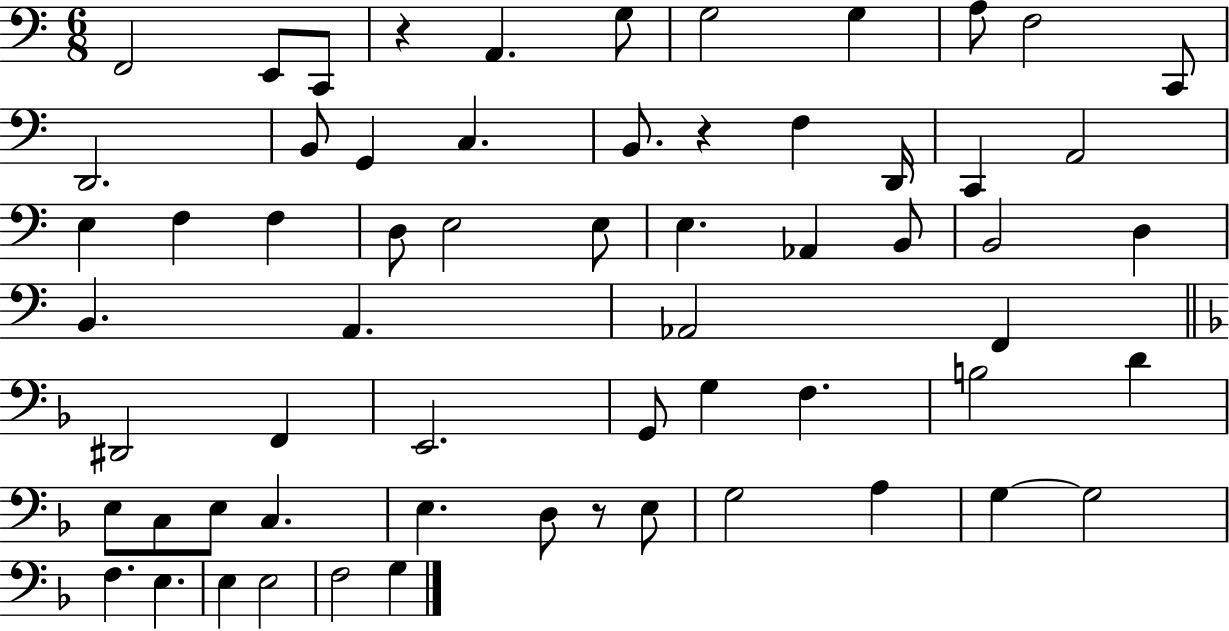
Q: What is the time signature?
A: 6/8